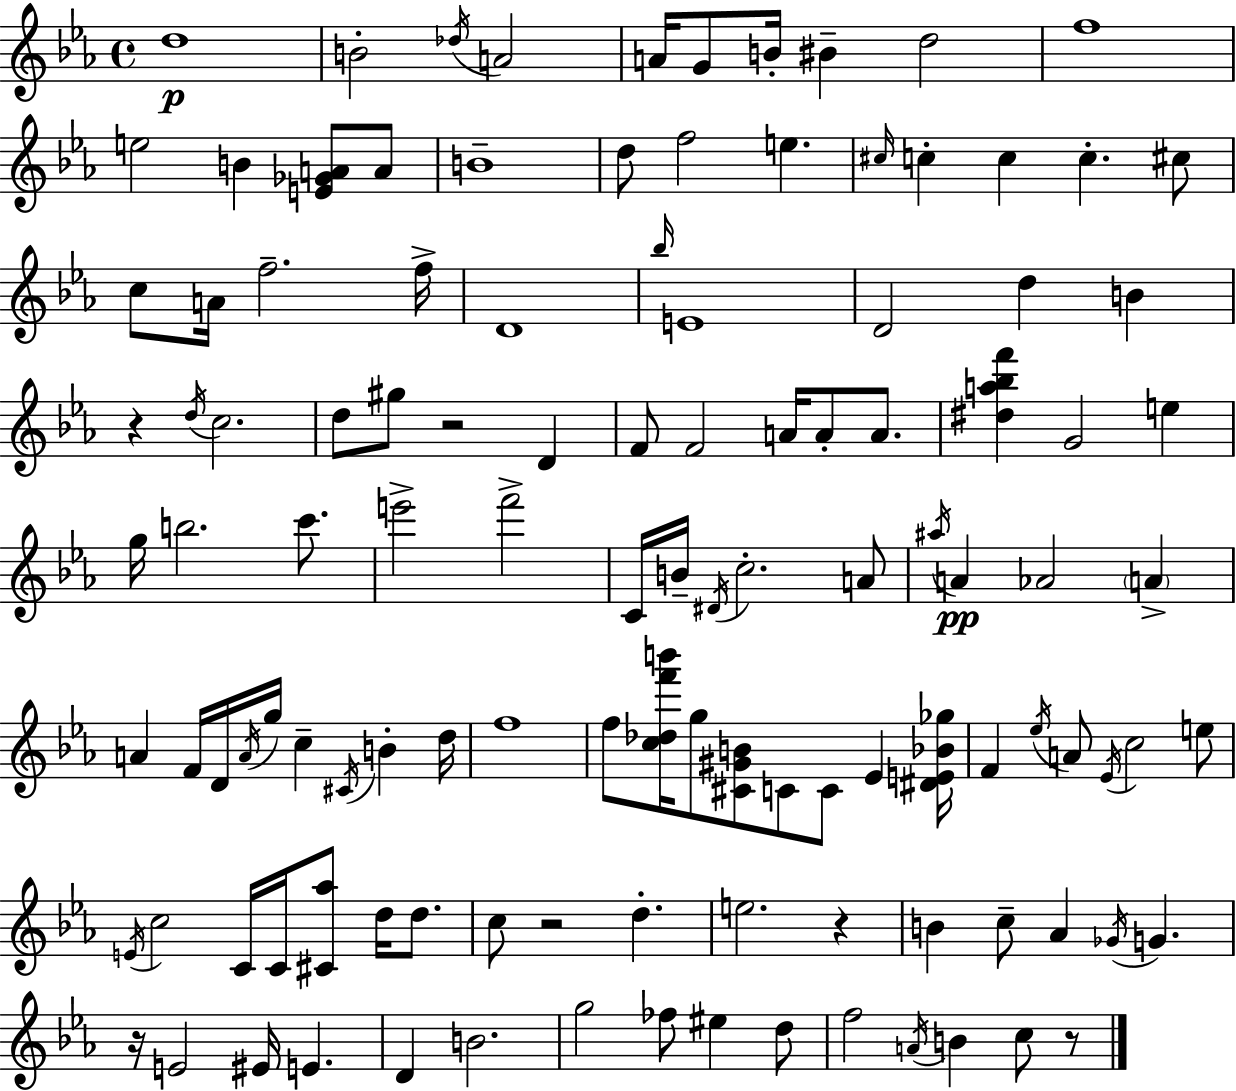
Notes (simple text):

D5/w B4/h {Db5/s} A4/h A4/s G4/e B4/s B#4/q D5/h F5/w E5/h B4/q [E4,Gb4,A4]/e A4/e B4/w D5/e F5/h E5/q. {C#5/s} C5/q C5/q C5/q. C#5/e C5/e A4/s F5/h. F5/s D4/w {Bb5/s} E4/w D4/h D5/q B4/q R/q {D5/s} C5/h. D5/e G#5/e R/h D4/q F4/e F4/h A4/s A4/e A4/e. [D#5,A5,Bb5,F6]/q G4/h E5/q G5/s B5/h. C6/e. E6/h F6/h C4/s B4/s {D#4/s} C5/h. A4/e {A#5/s} A4/q Ab4/h A4/q A4/q F4/s D4/s {A4/s} G5/s C5/q {C#4/s} B4/q D5/s F5/w F5/e [C5,Db5,F6,B6]/s G5/e [C#4,G#4,B4]/e C4/e C4/e Eb4/q [D#4,E4,Bb4,Gb5]/s F4/q {Eb5/s} A4/e {Eb4/s} C5/h E5/e {E4/s} C5/h C4/s C4/s [C#4,Ab5]/e D5/s D5/e. C5/e R/h D5/q. E5/h. R/q B4/q C5/e Ab4/q {Gb4/s} G4/q. R/s E4/h E#4/s E4/q. D4/q B4/h. G5/h Fb5/e E#5/q D5/e F5/h {A4/s} B4/q C5/e R/e